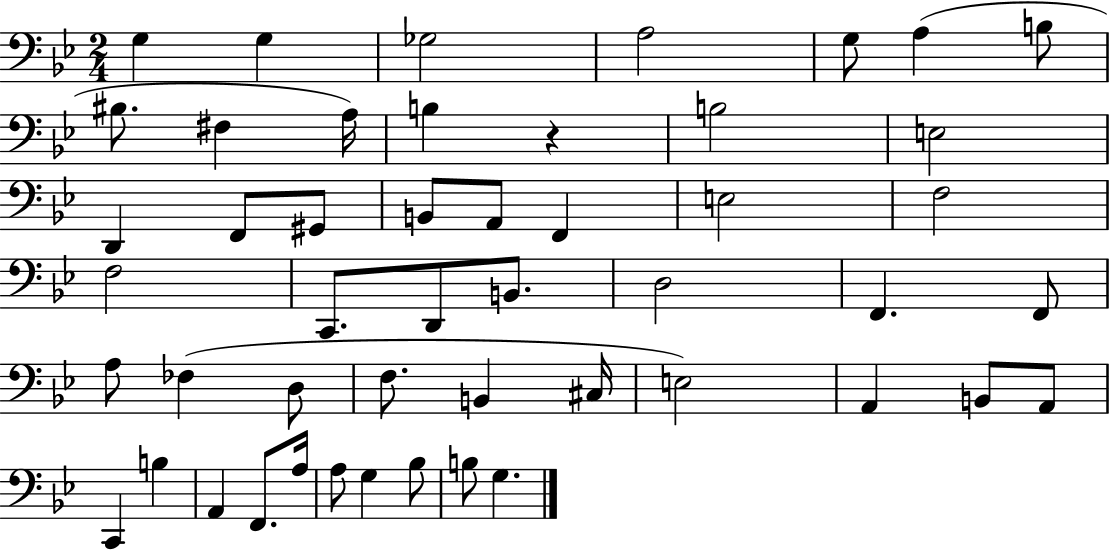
{
  \clef bass
  \numericTimeSignature
  \time 2/4
  \key bes \major
  g4 g4 | ges2 | a2 | g8 a4( b8 | \break bis8. fis4 a16) | b4 r4 | b2 | e2 | \break d,4 f,8 gis,8 | b,8 a,8 f,4 | e2 | f2 | \break f2 | c,8. d,8 b,8. | d2 | f,4. f,8 | \break a8 fes4( d8 | f8. b,4 cis16 | e2) | a,4 b,8 a,8 | \break c,4 b4 | a,4 f,8. a16 | a8 g4 bes8 | b8 g4. | \break \bar "|."
}